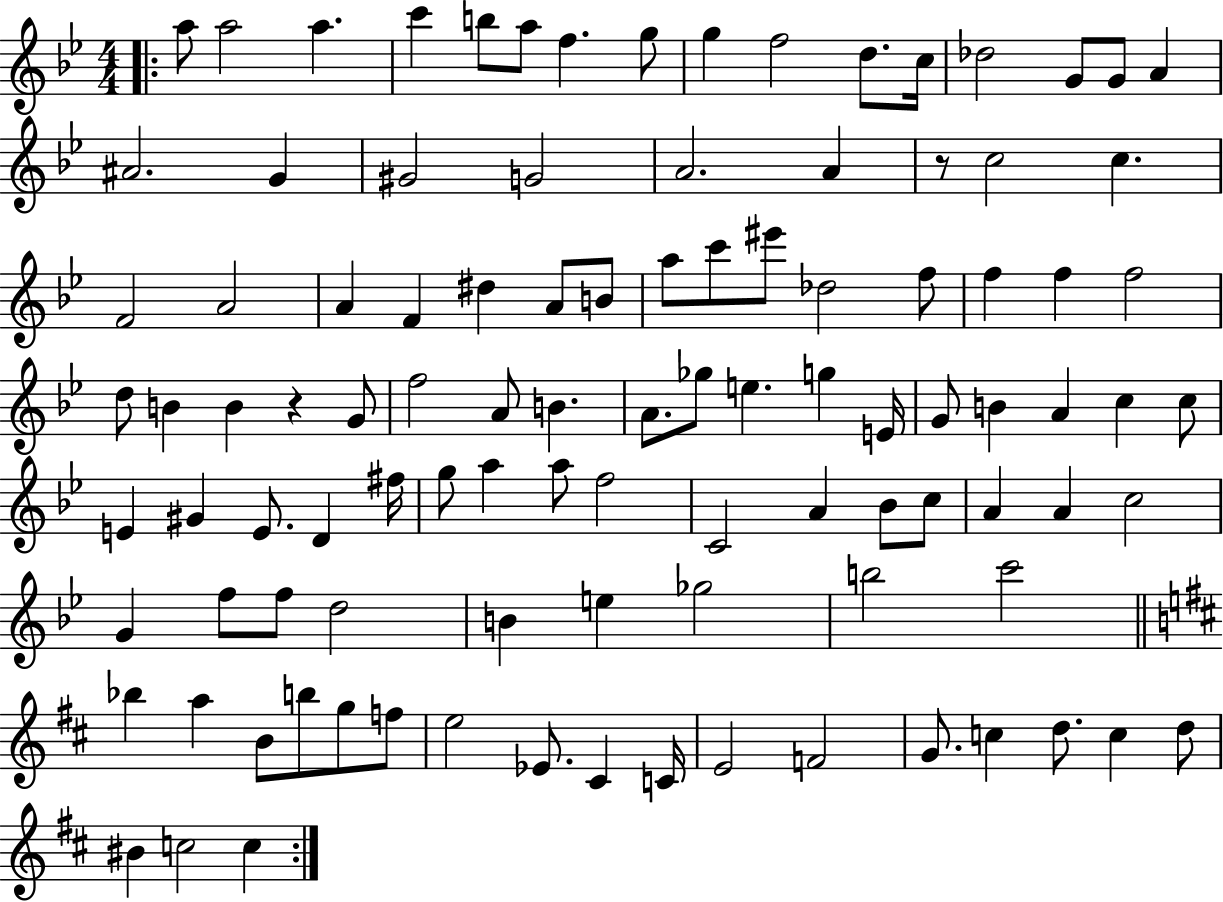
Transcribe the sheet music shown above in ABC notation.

X:1
T:
M:4/4
L:1/8
K:Bb
|: a a4 a3 | c'2 =b a f3 g | g2 f4 d3/2 c/2 | _d4 G G A2 |
^A6 G2 | ^G4 =G4 | A6 A2 | z c4 c3 |
F4 A4 | A2 F2 ^d2 A =B | a c' ^e' _d4 f | f2 f2 f4 |
d =B2 =B2 z2 G | f4 A =B3 | A3/2 _g =e3 =g2 =E/2 | G =B2 A2 c2 c |
=E2 ^G2 =E3/2 D2 ^f/2 | g a2 a f4 | C4 A2 B c | A2 A2 c4 |
G2 f f d4 | =B2 =e2 _g4 | =b4 c'4 ||
K:D
_b2 a2 =B =b g =f | e4 _E3/2 C2 =C/2 | E4 =F4 | G3/2 =c2 d3/2 =c2 d |
^B2 =c4 =c2 :|